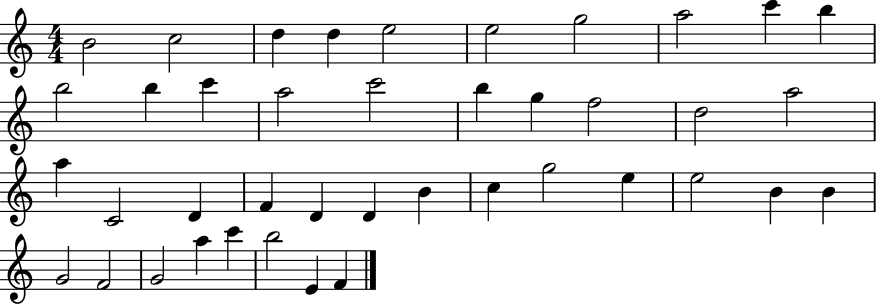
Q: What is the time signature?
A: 4/4